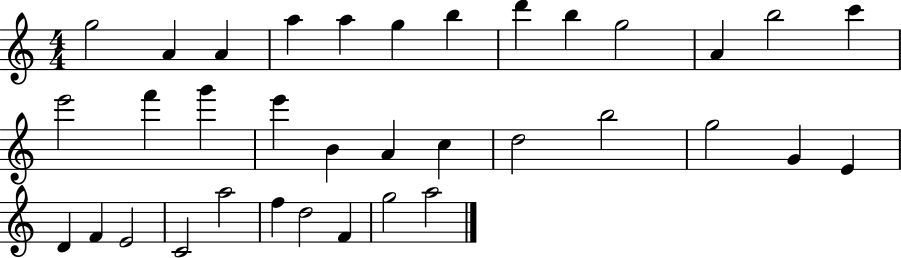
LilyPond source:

{
  \clef treble
  \numericTimeSignature
  \time 4/4
  \key c \major
  g''2 a'4 a'4 | a''4 a''4 g''4 b''4 | d'''4 b''4 g''2 | a'4 b''2 c'''4 | \break e'''2 f'''4 g'''4 | e'''4 b'4 a'4 c''4 | d''2 b''2 | g''2 g'4 e'4 | \break d'4 f'4 e'2 | c'2 a''2 | f''4 d''2 f'4 | g''2 a''2 | \break \bar "|."
}